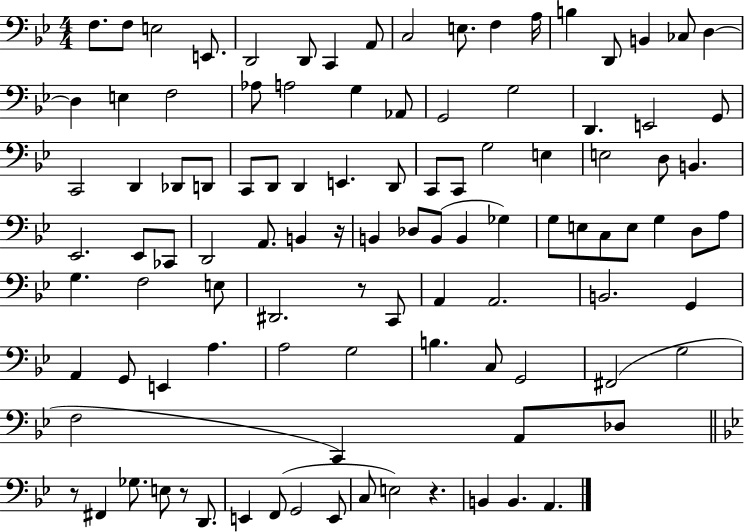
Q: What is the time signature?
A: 4/4